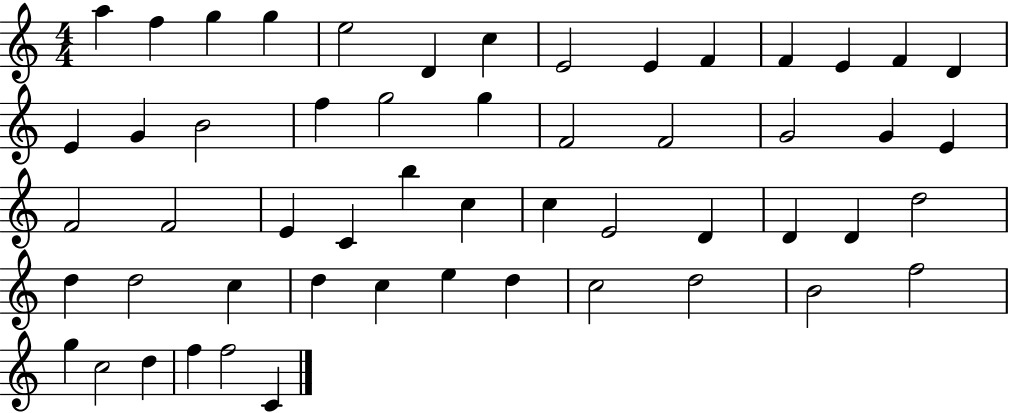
{
  \clef treble
  \numericTimeSignature
  \time 4/4
  \key c \major
  a''4 f''4 g''4 g''4 | e''2 d'4 c''4 | e'2 e'4 f'4 | f'4 e'4 f'4 d'4 | \break e'4 g'4 b'2 | f''4 g''2 g''4 | f'2 f'2 | g'2 g'4 e'4 | \break f'2 f'2 | e'4 c'4 b''4 c''4 | c''4 e'2 d'4 | d'4 d'4 d''2 | \break d''4 d''2 c''4 | d''4 c''4 e''4 d''4 | c''2 d''2 | b'2 f''2 | \break g''4 c''2 d''4 | f''4 f''2 c'4 | \bar "|."
}